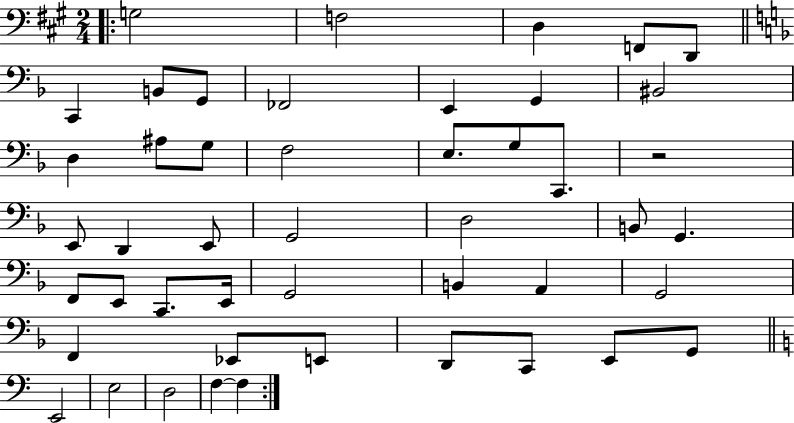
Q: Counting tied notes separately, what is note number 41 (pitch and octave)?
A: G2